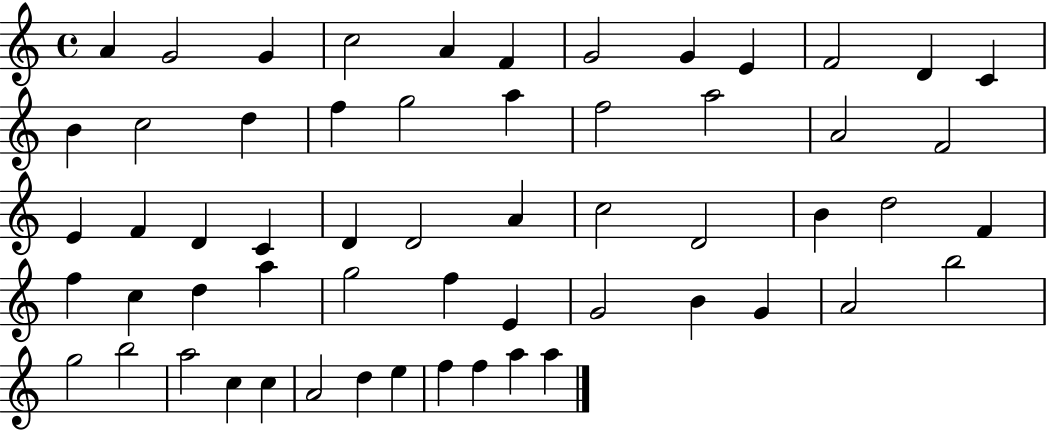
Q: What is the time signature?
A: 4/4